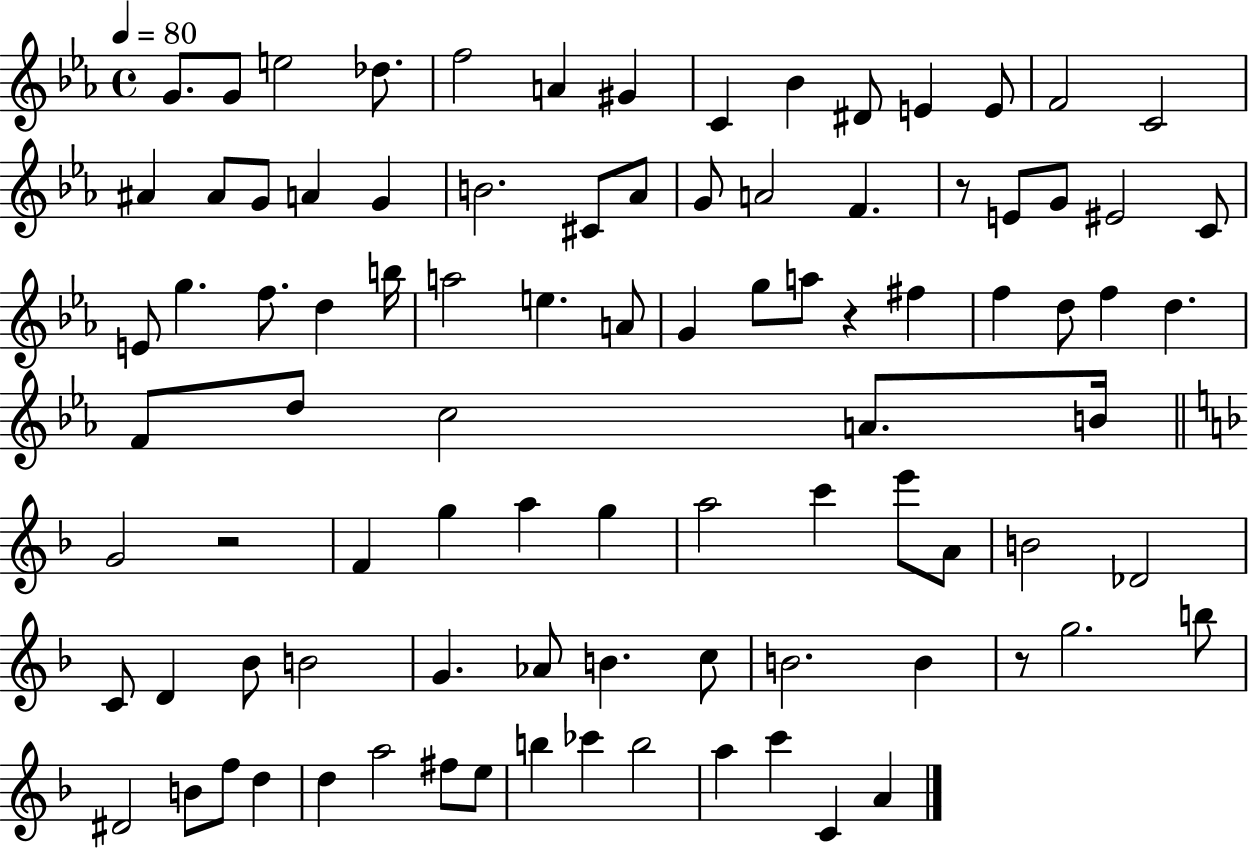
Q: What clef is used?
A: treble